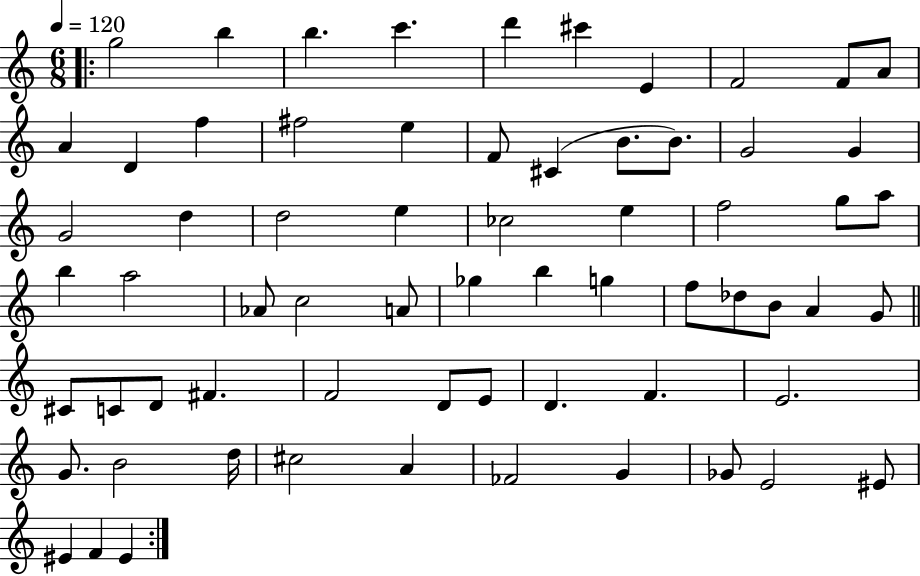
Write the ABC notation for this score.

X:1
T:
M:6/8
L:1/8
Q:1/4=120
K:C
|: g4 b2 | b3 c'3 | d'2 ^c'2 E2 | F4 F A |
A2 D2 f2 | ^f4 e2 | F (^C2 B3/2 B3/2) | G4 G2 |
G4 d2 | d4 e2 | _c4 e2 | f4 g a |
b2 a4 | _A c4 =A | _g2 b2 =g2 | f _d B A2 G ||
K:Am
^C =C D ^F3 | F4 D E | D3 F3 | E6 |
G3/2 B4 d/2 | ^c4 A2 | _F4 G2 | _G E4 ^E |
^E2 F2 ^E2 :|